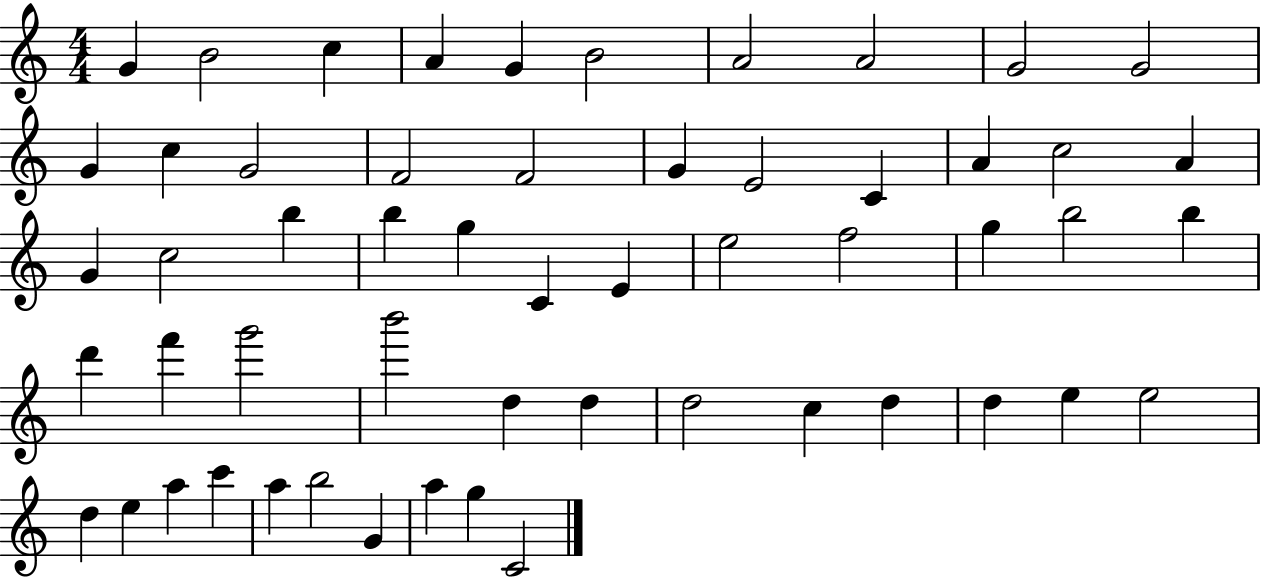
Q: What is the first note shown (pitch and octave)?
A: G4